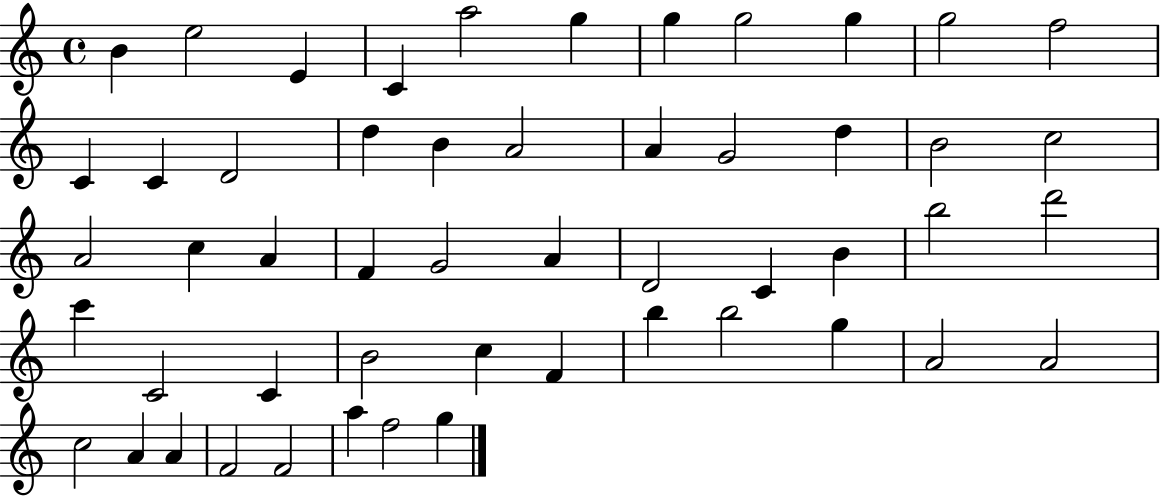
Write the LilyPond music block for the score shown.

{
  \clef treble
  \time 4/4
  \defaultTimeSignature
  \key c \major
  b'4 e''2 e'4 | c'4 a''2 g''4 | g''4 g''2 g''4 | g''2 f''2 | \break c'4 c'4 d'2 | d''4 b'4 a'2 | a'4 g'2 d''4 | b'2 c''2 | \break a'2 c''4 a'4 | f'4 g'2 a'4 | d'2 c'4 b'4 | b''2 d'''2 | \break c'''4 c'2 c'4 | b'2 c''4 f'4 | b''4 b''2 g''4 | a'2 a'2 | \break c''2 a'4 a'4 | f'2 f'2 | a''4 f''2 g''4 | \bar "|."
}